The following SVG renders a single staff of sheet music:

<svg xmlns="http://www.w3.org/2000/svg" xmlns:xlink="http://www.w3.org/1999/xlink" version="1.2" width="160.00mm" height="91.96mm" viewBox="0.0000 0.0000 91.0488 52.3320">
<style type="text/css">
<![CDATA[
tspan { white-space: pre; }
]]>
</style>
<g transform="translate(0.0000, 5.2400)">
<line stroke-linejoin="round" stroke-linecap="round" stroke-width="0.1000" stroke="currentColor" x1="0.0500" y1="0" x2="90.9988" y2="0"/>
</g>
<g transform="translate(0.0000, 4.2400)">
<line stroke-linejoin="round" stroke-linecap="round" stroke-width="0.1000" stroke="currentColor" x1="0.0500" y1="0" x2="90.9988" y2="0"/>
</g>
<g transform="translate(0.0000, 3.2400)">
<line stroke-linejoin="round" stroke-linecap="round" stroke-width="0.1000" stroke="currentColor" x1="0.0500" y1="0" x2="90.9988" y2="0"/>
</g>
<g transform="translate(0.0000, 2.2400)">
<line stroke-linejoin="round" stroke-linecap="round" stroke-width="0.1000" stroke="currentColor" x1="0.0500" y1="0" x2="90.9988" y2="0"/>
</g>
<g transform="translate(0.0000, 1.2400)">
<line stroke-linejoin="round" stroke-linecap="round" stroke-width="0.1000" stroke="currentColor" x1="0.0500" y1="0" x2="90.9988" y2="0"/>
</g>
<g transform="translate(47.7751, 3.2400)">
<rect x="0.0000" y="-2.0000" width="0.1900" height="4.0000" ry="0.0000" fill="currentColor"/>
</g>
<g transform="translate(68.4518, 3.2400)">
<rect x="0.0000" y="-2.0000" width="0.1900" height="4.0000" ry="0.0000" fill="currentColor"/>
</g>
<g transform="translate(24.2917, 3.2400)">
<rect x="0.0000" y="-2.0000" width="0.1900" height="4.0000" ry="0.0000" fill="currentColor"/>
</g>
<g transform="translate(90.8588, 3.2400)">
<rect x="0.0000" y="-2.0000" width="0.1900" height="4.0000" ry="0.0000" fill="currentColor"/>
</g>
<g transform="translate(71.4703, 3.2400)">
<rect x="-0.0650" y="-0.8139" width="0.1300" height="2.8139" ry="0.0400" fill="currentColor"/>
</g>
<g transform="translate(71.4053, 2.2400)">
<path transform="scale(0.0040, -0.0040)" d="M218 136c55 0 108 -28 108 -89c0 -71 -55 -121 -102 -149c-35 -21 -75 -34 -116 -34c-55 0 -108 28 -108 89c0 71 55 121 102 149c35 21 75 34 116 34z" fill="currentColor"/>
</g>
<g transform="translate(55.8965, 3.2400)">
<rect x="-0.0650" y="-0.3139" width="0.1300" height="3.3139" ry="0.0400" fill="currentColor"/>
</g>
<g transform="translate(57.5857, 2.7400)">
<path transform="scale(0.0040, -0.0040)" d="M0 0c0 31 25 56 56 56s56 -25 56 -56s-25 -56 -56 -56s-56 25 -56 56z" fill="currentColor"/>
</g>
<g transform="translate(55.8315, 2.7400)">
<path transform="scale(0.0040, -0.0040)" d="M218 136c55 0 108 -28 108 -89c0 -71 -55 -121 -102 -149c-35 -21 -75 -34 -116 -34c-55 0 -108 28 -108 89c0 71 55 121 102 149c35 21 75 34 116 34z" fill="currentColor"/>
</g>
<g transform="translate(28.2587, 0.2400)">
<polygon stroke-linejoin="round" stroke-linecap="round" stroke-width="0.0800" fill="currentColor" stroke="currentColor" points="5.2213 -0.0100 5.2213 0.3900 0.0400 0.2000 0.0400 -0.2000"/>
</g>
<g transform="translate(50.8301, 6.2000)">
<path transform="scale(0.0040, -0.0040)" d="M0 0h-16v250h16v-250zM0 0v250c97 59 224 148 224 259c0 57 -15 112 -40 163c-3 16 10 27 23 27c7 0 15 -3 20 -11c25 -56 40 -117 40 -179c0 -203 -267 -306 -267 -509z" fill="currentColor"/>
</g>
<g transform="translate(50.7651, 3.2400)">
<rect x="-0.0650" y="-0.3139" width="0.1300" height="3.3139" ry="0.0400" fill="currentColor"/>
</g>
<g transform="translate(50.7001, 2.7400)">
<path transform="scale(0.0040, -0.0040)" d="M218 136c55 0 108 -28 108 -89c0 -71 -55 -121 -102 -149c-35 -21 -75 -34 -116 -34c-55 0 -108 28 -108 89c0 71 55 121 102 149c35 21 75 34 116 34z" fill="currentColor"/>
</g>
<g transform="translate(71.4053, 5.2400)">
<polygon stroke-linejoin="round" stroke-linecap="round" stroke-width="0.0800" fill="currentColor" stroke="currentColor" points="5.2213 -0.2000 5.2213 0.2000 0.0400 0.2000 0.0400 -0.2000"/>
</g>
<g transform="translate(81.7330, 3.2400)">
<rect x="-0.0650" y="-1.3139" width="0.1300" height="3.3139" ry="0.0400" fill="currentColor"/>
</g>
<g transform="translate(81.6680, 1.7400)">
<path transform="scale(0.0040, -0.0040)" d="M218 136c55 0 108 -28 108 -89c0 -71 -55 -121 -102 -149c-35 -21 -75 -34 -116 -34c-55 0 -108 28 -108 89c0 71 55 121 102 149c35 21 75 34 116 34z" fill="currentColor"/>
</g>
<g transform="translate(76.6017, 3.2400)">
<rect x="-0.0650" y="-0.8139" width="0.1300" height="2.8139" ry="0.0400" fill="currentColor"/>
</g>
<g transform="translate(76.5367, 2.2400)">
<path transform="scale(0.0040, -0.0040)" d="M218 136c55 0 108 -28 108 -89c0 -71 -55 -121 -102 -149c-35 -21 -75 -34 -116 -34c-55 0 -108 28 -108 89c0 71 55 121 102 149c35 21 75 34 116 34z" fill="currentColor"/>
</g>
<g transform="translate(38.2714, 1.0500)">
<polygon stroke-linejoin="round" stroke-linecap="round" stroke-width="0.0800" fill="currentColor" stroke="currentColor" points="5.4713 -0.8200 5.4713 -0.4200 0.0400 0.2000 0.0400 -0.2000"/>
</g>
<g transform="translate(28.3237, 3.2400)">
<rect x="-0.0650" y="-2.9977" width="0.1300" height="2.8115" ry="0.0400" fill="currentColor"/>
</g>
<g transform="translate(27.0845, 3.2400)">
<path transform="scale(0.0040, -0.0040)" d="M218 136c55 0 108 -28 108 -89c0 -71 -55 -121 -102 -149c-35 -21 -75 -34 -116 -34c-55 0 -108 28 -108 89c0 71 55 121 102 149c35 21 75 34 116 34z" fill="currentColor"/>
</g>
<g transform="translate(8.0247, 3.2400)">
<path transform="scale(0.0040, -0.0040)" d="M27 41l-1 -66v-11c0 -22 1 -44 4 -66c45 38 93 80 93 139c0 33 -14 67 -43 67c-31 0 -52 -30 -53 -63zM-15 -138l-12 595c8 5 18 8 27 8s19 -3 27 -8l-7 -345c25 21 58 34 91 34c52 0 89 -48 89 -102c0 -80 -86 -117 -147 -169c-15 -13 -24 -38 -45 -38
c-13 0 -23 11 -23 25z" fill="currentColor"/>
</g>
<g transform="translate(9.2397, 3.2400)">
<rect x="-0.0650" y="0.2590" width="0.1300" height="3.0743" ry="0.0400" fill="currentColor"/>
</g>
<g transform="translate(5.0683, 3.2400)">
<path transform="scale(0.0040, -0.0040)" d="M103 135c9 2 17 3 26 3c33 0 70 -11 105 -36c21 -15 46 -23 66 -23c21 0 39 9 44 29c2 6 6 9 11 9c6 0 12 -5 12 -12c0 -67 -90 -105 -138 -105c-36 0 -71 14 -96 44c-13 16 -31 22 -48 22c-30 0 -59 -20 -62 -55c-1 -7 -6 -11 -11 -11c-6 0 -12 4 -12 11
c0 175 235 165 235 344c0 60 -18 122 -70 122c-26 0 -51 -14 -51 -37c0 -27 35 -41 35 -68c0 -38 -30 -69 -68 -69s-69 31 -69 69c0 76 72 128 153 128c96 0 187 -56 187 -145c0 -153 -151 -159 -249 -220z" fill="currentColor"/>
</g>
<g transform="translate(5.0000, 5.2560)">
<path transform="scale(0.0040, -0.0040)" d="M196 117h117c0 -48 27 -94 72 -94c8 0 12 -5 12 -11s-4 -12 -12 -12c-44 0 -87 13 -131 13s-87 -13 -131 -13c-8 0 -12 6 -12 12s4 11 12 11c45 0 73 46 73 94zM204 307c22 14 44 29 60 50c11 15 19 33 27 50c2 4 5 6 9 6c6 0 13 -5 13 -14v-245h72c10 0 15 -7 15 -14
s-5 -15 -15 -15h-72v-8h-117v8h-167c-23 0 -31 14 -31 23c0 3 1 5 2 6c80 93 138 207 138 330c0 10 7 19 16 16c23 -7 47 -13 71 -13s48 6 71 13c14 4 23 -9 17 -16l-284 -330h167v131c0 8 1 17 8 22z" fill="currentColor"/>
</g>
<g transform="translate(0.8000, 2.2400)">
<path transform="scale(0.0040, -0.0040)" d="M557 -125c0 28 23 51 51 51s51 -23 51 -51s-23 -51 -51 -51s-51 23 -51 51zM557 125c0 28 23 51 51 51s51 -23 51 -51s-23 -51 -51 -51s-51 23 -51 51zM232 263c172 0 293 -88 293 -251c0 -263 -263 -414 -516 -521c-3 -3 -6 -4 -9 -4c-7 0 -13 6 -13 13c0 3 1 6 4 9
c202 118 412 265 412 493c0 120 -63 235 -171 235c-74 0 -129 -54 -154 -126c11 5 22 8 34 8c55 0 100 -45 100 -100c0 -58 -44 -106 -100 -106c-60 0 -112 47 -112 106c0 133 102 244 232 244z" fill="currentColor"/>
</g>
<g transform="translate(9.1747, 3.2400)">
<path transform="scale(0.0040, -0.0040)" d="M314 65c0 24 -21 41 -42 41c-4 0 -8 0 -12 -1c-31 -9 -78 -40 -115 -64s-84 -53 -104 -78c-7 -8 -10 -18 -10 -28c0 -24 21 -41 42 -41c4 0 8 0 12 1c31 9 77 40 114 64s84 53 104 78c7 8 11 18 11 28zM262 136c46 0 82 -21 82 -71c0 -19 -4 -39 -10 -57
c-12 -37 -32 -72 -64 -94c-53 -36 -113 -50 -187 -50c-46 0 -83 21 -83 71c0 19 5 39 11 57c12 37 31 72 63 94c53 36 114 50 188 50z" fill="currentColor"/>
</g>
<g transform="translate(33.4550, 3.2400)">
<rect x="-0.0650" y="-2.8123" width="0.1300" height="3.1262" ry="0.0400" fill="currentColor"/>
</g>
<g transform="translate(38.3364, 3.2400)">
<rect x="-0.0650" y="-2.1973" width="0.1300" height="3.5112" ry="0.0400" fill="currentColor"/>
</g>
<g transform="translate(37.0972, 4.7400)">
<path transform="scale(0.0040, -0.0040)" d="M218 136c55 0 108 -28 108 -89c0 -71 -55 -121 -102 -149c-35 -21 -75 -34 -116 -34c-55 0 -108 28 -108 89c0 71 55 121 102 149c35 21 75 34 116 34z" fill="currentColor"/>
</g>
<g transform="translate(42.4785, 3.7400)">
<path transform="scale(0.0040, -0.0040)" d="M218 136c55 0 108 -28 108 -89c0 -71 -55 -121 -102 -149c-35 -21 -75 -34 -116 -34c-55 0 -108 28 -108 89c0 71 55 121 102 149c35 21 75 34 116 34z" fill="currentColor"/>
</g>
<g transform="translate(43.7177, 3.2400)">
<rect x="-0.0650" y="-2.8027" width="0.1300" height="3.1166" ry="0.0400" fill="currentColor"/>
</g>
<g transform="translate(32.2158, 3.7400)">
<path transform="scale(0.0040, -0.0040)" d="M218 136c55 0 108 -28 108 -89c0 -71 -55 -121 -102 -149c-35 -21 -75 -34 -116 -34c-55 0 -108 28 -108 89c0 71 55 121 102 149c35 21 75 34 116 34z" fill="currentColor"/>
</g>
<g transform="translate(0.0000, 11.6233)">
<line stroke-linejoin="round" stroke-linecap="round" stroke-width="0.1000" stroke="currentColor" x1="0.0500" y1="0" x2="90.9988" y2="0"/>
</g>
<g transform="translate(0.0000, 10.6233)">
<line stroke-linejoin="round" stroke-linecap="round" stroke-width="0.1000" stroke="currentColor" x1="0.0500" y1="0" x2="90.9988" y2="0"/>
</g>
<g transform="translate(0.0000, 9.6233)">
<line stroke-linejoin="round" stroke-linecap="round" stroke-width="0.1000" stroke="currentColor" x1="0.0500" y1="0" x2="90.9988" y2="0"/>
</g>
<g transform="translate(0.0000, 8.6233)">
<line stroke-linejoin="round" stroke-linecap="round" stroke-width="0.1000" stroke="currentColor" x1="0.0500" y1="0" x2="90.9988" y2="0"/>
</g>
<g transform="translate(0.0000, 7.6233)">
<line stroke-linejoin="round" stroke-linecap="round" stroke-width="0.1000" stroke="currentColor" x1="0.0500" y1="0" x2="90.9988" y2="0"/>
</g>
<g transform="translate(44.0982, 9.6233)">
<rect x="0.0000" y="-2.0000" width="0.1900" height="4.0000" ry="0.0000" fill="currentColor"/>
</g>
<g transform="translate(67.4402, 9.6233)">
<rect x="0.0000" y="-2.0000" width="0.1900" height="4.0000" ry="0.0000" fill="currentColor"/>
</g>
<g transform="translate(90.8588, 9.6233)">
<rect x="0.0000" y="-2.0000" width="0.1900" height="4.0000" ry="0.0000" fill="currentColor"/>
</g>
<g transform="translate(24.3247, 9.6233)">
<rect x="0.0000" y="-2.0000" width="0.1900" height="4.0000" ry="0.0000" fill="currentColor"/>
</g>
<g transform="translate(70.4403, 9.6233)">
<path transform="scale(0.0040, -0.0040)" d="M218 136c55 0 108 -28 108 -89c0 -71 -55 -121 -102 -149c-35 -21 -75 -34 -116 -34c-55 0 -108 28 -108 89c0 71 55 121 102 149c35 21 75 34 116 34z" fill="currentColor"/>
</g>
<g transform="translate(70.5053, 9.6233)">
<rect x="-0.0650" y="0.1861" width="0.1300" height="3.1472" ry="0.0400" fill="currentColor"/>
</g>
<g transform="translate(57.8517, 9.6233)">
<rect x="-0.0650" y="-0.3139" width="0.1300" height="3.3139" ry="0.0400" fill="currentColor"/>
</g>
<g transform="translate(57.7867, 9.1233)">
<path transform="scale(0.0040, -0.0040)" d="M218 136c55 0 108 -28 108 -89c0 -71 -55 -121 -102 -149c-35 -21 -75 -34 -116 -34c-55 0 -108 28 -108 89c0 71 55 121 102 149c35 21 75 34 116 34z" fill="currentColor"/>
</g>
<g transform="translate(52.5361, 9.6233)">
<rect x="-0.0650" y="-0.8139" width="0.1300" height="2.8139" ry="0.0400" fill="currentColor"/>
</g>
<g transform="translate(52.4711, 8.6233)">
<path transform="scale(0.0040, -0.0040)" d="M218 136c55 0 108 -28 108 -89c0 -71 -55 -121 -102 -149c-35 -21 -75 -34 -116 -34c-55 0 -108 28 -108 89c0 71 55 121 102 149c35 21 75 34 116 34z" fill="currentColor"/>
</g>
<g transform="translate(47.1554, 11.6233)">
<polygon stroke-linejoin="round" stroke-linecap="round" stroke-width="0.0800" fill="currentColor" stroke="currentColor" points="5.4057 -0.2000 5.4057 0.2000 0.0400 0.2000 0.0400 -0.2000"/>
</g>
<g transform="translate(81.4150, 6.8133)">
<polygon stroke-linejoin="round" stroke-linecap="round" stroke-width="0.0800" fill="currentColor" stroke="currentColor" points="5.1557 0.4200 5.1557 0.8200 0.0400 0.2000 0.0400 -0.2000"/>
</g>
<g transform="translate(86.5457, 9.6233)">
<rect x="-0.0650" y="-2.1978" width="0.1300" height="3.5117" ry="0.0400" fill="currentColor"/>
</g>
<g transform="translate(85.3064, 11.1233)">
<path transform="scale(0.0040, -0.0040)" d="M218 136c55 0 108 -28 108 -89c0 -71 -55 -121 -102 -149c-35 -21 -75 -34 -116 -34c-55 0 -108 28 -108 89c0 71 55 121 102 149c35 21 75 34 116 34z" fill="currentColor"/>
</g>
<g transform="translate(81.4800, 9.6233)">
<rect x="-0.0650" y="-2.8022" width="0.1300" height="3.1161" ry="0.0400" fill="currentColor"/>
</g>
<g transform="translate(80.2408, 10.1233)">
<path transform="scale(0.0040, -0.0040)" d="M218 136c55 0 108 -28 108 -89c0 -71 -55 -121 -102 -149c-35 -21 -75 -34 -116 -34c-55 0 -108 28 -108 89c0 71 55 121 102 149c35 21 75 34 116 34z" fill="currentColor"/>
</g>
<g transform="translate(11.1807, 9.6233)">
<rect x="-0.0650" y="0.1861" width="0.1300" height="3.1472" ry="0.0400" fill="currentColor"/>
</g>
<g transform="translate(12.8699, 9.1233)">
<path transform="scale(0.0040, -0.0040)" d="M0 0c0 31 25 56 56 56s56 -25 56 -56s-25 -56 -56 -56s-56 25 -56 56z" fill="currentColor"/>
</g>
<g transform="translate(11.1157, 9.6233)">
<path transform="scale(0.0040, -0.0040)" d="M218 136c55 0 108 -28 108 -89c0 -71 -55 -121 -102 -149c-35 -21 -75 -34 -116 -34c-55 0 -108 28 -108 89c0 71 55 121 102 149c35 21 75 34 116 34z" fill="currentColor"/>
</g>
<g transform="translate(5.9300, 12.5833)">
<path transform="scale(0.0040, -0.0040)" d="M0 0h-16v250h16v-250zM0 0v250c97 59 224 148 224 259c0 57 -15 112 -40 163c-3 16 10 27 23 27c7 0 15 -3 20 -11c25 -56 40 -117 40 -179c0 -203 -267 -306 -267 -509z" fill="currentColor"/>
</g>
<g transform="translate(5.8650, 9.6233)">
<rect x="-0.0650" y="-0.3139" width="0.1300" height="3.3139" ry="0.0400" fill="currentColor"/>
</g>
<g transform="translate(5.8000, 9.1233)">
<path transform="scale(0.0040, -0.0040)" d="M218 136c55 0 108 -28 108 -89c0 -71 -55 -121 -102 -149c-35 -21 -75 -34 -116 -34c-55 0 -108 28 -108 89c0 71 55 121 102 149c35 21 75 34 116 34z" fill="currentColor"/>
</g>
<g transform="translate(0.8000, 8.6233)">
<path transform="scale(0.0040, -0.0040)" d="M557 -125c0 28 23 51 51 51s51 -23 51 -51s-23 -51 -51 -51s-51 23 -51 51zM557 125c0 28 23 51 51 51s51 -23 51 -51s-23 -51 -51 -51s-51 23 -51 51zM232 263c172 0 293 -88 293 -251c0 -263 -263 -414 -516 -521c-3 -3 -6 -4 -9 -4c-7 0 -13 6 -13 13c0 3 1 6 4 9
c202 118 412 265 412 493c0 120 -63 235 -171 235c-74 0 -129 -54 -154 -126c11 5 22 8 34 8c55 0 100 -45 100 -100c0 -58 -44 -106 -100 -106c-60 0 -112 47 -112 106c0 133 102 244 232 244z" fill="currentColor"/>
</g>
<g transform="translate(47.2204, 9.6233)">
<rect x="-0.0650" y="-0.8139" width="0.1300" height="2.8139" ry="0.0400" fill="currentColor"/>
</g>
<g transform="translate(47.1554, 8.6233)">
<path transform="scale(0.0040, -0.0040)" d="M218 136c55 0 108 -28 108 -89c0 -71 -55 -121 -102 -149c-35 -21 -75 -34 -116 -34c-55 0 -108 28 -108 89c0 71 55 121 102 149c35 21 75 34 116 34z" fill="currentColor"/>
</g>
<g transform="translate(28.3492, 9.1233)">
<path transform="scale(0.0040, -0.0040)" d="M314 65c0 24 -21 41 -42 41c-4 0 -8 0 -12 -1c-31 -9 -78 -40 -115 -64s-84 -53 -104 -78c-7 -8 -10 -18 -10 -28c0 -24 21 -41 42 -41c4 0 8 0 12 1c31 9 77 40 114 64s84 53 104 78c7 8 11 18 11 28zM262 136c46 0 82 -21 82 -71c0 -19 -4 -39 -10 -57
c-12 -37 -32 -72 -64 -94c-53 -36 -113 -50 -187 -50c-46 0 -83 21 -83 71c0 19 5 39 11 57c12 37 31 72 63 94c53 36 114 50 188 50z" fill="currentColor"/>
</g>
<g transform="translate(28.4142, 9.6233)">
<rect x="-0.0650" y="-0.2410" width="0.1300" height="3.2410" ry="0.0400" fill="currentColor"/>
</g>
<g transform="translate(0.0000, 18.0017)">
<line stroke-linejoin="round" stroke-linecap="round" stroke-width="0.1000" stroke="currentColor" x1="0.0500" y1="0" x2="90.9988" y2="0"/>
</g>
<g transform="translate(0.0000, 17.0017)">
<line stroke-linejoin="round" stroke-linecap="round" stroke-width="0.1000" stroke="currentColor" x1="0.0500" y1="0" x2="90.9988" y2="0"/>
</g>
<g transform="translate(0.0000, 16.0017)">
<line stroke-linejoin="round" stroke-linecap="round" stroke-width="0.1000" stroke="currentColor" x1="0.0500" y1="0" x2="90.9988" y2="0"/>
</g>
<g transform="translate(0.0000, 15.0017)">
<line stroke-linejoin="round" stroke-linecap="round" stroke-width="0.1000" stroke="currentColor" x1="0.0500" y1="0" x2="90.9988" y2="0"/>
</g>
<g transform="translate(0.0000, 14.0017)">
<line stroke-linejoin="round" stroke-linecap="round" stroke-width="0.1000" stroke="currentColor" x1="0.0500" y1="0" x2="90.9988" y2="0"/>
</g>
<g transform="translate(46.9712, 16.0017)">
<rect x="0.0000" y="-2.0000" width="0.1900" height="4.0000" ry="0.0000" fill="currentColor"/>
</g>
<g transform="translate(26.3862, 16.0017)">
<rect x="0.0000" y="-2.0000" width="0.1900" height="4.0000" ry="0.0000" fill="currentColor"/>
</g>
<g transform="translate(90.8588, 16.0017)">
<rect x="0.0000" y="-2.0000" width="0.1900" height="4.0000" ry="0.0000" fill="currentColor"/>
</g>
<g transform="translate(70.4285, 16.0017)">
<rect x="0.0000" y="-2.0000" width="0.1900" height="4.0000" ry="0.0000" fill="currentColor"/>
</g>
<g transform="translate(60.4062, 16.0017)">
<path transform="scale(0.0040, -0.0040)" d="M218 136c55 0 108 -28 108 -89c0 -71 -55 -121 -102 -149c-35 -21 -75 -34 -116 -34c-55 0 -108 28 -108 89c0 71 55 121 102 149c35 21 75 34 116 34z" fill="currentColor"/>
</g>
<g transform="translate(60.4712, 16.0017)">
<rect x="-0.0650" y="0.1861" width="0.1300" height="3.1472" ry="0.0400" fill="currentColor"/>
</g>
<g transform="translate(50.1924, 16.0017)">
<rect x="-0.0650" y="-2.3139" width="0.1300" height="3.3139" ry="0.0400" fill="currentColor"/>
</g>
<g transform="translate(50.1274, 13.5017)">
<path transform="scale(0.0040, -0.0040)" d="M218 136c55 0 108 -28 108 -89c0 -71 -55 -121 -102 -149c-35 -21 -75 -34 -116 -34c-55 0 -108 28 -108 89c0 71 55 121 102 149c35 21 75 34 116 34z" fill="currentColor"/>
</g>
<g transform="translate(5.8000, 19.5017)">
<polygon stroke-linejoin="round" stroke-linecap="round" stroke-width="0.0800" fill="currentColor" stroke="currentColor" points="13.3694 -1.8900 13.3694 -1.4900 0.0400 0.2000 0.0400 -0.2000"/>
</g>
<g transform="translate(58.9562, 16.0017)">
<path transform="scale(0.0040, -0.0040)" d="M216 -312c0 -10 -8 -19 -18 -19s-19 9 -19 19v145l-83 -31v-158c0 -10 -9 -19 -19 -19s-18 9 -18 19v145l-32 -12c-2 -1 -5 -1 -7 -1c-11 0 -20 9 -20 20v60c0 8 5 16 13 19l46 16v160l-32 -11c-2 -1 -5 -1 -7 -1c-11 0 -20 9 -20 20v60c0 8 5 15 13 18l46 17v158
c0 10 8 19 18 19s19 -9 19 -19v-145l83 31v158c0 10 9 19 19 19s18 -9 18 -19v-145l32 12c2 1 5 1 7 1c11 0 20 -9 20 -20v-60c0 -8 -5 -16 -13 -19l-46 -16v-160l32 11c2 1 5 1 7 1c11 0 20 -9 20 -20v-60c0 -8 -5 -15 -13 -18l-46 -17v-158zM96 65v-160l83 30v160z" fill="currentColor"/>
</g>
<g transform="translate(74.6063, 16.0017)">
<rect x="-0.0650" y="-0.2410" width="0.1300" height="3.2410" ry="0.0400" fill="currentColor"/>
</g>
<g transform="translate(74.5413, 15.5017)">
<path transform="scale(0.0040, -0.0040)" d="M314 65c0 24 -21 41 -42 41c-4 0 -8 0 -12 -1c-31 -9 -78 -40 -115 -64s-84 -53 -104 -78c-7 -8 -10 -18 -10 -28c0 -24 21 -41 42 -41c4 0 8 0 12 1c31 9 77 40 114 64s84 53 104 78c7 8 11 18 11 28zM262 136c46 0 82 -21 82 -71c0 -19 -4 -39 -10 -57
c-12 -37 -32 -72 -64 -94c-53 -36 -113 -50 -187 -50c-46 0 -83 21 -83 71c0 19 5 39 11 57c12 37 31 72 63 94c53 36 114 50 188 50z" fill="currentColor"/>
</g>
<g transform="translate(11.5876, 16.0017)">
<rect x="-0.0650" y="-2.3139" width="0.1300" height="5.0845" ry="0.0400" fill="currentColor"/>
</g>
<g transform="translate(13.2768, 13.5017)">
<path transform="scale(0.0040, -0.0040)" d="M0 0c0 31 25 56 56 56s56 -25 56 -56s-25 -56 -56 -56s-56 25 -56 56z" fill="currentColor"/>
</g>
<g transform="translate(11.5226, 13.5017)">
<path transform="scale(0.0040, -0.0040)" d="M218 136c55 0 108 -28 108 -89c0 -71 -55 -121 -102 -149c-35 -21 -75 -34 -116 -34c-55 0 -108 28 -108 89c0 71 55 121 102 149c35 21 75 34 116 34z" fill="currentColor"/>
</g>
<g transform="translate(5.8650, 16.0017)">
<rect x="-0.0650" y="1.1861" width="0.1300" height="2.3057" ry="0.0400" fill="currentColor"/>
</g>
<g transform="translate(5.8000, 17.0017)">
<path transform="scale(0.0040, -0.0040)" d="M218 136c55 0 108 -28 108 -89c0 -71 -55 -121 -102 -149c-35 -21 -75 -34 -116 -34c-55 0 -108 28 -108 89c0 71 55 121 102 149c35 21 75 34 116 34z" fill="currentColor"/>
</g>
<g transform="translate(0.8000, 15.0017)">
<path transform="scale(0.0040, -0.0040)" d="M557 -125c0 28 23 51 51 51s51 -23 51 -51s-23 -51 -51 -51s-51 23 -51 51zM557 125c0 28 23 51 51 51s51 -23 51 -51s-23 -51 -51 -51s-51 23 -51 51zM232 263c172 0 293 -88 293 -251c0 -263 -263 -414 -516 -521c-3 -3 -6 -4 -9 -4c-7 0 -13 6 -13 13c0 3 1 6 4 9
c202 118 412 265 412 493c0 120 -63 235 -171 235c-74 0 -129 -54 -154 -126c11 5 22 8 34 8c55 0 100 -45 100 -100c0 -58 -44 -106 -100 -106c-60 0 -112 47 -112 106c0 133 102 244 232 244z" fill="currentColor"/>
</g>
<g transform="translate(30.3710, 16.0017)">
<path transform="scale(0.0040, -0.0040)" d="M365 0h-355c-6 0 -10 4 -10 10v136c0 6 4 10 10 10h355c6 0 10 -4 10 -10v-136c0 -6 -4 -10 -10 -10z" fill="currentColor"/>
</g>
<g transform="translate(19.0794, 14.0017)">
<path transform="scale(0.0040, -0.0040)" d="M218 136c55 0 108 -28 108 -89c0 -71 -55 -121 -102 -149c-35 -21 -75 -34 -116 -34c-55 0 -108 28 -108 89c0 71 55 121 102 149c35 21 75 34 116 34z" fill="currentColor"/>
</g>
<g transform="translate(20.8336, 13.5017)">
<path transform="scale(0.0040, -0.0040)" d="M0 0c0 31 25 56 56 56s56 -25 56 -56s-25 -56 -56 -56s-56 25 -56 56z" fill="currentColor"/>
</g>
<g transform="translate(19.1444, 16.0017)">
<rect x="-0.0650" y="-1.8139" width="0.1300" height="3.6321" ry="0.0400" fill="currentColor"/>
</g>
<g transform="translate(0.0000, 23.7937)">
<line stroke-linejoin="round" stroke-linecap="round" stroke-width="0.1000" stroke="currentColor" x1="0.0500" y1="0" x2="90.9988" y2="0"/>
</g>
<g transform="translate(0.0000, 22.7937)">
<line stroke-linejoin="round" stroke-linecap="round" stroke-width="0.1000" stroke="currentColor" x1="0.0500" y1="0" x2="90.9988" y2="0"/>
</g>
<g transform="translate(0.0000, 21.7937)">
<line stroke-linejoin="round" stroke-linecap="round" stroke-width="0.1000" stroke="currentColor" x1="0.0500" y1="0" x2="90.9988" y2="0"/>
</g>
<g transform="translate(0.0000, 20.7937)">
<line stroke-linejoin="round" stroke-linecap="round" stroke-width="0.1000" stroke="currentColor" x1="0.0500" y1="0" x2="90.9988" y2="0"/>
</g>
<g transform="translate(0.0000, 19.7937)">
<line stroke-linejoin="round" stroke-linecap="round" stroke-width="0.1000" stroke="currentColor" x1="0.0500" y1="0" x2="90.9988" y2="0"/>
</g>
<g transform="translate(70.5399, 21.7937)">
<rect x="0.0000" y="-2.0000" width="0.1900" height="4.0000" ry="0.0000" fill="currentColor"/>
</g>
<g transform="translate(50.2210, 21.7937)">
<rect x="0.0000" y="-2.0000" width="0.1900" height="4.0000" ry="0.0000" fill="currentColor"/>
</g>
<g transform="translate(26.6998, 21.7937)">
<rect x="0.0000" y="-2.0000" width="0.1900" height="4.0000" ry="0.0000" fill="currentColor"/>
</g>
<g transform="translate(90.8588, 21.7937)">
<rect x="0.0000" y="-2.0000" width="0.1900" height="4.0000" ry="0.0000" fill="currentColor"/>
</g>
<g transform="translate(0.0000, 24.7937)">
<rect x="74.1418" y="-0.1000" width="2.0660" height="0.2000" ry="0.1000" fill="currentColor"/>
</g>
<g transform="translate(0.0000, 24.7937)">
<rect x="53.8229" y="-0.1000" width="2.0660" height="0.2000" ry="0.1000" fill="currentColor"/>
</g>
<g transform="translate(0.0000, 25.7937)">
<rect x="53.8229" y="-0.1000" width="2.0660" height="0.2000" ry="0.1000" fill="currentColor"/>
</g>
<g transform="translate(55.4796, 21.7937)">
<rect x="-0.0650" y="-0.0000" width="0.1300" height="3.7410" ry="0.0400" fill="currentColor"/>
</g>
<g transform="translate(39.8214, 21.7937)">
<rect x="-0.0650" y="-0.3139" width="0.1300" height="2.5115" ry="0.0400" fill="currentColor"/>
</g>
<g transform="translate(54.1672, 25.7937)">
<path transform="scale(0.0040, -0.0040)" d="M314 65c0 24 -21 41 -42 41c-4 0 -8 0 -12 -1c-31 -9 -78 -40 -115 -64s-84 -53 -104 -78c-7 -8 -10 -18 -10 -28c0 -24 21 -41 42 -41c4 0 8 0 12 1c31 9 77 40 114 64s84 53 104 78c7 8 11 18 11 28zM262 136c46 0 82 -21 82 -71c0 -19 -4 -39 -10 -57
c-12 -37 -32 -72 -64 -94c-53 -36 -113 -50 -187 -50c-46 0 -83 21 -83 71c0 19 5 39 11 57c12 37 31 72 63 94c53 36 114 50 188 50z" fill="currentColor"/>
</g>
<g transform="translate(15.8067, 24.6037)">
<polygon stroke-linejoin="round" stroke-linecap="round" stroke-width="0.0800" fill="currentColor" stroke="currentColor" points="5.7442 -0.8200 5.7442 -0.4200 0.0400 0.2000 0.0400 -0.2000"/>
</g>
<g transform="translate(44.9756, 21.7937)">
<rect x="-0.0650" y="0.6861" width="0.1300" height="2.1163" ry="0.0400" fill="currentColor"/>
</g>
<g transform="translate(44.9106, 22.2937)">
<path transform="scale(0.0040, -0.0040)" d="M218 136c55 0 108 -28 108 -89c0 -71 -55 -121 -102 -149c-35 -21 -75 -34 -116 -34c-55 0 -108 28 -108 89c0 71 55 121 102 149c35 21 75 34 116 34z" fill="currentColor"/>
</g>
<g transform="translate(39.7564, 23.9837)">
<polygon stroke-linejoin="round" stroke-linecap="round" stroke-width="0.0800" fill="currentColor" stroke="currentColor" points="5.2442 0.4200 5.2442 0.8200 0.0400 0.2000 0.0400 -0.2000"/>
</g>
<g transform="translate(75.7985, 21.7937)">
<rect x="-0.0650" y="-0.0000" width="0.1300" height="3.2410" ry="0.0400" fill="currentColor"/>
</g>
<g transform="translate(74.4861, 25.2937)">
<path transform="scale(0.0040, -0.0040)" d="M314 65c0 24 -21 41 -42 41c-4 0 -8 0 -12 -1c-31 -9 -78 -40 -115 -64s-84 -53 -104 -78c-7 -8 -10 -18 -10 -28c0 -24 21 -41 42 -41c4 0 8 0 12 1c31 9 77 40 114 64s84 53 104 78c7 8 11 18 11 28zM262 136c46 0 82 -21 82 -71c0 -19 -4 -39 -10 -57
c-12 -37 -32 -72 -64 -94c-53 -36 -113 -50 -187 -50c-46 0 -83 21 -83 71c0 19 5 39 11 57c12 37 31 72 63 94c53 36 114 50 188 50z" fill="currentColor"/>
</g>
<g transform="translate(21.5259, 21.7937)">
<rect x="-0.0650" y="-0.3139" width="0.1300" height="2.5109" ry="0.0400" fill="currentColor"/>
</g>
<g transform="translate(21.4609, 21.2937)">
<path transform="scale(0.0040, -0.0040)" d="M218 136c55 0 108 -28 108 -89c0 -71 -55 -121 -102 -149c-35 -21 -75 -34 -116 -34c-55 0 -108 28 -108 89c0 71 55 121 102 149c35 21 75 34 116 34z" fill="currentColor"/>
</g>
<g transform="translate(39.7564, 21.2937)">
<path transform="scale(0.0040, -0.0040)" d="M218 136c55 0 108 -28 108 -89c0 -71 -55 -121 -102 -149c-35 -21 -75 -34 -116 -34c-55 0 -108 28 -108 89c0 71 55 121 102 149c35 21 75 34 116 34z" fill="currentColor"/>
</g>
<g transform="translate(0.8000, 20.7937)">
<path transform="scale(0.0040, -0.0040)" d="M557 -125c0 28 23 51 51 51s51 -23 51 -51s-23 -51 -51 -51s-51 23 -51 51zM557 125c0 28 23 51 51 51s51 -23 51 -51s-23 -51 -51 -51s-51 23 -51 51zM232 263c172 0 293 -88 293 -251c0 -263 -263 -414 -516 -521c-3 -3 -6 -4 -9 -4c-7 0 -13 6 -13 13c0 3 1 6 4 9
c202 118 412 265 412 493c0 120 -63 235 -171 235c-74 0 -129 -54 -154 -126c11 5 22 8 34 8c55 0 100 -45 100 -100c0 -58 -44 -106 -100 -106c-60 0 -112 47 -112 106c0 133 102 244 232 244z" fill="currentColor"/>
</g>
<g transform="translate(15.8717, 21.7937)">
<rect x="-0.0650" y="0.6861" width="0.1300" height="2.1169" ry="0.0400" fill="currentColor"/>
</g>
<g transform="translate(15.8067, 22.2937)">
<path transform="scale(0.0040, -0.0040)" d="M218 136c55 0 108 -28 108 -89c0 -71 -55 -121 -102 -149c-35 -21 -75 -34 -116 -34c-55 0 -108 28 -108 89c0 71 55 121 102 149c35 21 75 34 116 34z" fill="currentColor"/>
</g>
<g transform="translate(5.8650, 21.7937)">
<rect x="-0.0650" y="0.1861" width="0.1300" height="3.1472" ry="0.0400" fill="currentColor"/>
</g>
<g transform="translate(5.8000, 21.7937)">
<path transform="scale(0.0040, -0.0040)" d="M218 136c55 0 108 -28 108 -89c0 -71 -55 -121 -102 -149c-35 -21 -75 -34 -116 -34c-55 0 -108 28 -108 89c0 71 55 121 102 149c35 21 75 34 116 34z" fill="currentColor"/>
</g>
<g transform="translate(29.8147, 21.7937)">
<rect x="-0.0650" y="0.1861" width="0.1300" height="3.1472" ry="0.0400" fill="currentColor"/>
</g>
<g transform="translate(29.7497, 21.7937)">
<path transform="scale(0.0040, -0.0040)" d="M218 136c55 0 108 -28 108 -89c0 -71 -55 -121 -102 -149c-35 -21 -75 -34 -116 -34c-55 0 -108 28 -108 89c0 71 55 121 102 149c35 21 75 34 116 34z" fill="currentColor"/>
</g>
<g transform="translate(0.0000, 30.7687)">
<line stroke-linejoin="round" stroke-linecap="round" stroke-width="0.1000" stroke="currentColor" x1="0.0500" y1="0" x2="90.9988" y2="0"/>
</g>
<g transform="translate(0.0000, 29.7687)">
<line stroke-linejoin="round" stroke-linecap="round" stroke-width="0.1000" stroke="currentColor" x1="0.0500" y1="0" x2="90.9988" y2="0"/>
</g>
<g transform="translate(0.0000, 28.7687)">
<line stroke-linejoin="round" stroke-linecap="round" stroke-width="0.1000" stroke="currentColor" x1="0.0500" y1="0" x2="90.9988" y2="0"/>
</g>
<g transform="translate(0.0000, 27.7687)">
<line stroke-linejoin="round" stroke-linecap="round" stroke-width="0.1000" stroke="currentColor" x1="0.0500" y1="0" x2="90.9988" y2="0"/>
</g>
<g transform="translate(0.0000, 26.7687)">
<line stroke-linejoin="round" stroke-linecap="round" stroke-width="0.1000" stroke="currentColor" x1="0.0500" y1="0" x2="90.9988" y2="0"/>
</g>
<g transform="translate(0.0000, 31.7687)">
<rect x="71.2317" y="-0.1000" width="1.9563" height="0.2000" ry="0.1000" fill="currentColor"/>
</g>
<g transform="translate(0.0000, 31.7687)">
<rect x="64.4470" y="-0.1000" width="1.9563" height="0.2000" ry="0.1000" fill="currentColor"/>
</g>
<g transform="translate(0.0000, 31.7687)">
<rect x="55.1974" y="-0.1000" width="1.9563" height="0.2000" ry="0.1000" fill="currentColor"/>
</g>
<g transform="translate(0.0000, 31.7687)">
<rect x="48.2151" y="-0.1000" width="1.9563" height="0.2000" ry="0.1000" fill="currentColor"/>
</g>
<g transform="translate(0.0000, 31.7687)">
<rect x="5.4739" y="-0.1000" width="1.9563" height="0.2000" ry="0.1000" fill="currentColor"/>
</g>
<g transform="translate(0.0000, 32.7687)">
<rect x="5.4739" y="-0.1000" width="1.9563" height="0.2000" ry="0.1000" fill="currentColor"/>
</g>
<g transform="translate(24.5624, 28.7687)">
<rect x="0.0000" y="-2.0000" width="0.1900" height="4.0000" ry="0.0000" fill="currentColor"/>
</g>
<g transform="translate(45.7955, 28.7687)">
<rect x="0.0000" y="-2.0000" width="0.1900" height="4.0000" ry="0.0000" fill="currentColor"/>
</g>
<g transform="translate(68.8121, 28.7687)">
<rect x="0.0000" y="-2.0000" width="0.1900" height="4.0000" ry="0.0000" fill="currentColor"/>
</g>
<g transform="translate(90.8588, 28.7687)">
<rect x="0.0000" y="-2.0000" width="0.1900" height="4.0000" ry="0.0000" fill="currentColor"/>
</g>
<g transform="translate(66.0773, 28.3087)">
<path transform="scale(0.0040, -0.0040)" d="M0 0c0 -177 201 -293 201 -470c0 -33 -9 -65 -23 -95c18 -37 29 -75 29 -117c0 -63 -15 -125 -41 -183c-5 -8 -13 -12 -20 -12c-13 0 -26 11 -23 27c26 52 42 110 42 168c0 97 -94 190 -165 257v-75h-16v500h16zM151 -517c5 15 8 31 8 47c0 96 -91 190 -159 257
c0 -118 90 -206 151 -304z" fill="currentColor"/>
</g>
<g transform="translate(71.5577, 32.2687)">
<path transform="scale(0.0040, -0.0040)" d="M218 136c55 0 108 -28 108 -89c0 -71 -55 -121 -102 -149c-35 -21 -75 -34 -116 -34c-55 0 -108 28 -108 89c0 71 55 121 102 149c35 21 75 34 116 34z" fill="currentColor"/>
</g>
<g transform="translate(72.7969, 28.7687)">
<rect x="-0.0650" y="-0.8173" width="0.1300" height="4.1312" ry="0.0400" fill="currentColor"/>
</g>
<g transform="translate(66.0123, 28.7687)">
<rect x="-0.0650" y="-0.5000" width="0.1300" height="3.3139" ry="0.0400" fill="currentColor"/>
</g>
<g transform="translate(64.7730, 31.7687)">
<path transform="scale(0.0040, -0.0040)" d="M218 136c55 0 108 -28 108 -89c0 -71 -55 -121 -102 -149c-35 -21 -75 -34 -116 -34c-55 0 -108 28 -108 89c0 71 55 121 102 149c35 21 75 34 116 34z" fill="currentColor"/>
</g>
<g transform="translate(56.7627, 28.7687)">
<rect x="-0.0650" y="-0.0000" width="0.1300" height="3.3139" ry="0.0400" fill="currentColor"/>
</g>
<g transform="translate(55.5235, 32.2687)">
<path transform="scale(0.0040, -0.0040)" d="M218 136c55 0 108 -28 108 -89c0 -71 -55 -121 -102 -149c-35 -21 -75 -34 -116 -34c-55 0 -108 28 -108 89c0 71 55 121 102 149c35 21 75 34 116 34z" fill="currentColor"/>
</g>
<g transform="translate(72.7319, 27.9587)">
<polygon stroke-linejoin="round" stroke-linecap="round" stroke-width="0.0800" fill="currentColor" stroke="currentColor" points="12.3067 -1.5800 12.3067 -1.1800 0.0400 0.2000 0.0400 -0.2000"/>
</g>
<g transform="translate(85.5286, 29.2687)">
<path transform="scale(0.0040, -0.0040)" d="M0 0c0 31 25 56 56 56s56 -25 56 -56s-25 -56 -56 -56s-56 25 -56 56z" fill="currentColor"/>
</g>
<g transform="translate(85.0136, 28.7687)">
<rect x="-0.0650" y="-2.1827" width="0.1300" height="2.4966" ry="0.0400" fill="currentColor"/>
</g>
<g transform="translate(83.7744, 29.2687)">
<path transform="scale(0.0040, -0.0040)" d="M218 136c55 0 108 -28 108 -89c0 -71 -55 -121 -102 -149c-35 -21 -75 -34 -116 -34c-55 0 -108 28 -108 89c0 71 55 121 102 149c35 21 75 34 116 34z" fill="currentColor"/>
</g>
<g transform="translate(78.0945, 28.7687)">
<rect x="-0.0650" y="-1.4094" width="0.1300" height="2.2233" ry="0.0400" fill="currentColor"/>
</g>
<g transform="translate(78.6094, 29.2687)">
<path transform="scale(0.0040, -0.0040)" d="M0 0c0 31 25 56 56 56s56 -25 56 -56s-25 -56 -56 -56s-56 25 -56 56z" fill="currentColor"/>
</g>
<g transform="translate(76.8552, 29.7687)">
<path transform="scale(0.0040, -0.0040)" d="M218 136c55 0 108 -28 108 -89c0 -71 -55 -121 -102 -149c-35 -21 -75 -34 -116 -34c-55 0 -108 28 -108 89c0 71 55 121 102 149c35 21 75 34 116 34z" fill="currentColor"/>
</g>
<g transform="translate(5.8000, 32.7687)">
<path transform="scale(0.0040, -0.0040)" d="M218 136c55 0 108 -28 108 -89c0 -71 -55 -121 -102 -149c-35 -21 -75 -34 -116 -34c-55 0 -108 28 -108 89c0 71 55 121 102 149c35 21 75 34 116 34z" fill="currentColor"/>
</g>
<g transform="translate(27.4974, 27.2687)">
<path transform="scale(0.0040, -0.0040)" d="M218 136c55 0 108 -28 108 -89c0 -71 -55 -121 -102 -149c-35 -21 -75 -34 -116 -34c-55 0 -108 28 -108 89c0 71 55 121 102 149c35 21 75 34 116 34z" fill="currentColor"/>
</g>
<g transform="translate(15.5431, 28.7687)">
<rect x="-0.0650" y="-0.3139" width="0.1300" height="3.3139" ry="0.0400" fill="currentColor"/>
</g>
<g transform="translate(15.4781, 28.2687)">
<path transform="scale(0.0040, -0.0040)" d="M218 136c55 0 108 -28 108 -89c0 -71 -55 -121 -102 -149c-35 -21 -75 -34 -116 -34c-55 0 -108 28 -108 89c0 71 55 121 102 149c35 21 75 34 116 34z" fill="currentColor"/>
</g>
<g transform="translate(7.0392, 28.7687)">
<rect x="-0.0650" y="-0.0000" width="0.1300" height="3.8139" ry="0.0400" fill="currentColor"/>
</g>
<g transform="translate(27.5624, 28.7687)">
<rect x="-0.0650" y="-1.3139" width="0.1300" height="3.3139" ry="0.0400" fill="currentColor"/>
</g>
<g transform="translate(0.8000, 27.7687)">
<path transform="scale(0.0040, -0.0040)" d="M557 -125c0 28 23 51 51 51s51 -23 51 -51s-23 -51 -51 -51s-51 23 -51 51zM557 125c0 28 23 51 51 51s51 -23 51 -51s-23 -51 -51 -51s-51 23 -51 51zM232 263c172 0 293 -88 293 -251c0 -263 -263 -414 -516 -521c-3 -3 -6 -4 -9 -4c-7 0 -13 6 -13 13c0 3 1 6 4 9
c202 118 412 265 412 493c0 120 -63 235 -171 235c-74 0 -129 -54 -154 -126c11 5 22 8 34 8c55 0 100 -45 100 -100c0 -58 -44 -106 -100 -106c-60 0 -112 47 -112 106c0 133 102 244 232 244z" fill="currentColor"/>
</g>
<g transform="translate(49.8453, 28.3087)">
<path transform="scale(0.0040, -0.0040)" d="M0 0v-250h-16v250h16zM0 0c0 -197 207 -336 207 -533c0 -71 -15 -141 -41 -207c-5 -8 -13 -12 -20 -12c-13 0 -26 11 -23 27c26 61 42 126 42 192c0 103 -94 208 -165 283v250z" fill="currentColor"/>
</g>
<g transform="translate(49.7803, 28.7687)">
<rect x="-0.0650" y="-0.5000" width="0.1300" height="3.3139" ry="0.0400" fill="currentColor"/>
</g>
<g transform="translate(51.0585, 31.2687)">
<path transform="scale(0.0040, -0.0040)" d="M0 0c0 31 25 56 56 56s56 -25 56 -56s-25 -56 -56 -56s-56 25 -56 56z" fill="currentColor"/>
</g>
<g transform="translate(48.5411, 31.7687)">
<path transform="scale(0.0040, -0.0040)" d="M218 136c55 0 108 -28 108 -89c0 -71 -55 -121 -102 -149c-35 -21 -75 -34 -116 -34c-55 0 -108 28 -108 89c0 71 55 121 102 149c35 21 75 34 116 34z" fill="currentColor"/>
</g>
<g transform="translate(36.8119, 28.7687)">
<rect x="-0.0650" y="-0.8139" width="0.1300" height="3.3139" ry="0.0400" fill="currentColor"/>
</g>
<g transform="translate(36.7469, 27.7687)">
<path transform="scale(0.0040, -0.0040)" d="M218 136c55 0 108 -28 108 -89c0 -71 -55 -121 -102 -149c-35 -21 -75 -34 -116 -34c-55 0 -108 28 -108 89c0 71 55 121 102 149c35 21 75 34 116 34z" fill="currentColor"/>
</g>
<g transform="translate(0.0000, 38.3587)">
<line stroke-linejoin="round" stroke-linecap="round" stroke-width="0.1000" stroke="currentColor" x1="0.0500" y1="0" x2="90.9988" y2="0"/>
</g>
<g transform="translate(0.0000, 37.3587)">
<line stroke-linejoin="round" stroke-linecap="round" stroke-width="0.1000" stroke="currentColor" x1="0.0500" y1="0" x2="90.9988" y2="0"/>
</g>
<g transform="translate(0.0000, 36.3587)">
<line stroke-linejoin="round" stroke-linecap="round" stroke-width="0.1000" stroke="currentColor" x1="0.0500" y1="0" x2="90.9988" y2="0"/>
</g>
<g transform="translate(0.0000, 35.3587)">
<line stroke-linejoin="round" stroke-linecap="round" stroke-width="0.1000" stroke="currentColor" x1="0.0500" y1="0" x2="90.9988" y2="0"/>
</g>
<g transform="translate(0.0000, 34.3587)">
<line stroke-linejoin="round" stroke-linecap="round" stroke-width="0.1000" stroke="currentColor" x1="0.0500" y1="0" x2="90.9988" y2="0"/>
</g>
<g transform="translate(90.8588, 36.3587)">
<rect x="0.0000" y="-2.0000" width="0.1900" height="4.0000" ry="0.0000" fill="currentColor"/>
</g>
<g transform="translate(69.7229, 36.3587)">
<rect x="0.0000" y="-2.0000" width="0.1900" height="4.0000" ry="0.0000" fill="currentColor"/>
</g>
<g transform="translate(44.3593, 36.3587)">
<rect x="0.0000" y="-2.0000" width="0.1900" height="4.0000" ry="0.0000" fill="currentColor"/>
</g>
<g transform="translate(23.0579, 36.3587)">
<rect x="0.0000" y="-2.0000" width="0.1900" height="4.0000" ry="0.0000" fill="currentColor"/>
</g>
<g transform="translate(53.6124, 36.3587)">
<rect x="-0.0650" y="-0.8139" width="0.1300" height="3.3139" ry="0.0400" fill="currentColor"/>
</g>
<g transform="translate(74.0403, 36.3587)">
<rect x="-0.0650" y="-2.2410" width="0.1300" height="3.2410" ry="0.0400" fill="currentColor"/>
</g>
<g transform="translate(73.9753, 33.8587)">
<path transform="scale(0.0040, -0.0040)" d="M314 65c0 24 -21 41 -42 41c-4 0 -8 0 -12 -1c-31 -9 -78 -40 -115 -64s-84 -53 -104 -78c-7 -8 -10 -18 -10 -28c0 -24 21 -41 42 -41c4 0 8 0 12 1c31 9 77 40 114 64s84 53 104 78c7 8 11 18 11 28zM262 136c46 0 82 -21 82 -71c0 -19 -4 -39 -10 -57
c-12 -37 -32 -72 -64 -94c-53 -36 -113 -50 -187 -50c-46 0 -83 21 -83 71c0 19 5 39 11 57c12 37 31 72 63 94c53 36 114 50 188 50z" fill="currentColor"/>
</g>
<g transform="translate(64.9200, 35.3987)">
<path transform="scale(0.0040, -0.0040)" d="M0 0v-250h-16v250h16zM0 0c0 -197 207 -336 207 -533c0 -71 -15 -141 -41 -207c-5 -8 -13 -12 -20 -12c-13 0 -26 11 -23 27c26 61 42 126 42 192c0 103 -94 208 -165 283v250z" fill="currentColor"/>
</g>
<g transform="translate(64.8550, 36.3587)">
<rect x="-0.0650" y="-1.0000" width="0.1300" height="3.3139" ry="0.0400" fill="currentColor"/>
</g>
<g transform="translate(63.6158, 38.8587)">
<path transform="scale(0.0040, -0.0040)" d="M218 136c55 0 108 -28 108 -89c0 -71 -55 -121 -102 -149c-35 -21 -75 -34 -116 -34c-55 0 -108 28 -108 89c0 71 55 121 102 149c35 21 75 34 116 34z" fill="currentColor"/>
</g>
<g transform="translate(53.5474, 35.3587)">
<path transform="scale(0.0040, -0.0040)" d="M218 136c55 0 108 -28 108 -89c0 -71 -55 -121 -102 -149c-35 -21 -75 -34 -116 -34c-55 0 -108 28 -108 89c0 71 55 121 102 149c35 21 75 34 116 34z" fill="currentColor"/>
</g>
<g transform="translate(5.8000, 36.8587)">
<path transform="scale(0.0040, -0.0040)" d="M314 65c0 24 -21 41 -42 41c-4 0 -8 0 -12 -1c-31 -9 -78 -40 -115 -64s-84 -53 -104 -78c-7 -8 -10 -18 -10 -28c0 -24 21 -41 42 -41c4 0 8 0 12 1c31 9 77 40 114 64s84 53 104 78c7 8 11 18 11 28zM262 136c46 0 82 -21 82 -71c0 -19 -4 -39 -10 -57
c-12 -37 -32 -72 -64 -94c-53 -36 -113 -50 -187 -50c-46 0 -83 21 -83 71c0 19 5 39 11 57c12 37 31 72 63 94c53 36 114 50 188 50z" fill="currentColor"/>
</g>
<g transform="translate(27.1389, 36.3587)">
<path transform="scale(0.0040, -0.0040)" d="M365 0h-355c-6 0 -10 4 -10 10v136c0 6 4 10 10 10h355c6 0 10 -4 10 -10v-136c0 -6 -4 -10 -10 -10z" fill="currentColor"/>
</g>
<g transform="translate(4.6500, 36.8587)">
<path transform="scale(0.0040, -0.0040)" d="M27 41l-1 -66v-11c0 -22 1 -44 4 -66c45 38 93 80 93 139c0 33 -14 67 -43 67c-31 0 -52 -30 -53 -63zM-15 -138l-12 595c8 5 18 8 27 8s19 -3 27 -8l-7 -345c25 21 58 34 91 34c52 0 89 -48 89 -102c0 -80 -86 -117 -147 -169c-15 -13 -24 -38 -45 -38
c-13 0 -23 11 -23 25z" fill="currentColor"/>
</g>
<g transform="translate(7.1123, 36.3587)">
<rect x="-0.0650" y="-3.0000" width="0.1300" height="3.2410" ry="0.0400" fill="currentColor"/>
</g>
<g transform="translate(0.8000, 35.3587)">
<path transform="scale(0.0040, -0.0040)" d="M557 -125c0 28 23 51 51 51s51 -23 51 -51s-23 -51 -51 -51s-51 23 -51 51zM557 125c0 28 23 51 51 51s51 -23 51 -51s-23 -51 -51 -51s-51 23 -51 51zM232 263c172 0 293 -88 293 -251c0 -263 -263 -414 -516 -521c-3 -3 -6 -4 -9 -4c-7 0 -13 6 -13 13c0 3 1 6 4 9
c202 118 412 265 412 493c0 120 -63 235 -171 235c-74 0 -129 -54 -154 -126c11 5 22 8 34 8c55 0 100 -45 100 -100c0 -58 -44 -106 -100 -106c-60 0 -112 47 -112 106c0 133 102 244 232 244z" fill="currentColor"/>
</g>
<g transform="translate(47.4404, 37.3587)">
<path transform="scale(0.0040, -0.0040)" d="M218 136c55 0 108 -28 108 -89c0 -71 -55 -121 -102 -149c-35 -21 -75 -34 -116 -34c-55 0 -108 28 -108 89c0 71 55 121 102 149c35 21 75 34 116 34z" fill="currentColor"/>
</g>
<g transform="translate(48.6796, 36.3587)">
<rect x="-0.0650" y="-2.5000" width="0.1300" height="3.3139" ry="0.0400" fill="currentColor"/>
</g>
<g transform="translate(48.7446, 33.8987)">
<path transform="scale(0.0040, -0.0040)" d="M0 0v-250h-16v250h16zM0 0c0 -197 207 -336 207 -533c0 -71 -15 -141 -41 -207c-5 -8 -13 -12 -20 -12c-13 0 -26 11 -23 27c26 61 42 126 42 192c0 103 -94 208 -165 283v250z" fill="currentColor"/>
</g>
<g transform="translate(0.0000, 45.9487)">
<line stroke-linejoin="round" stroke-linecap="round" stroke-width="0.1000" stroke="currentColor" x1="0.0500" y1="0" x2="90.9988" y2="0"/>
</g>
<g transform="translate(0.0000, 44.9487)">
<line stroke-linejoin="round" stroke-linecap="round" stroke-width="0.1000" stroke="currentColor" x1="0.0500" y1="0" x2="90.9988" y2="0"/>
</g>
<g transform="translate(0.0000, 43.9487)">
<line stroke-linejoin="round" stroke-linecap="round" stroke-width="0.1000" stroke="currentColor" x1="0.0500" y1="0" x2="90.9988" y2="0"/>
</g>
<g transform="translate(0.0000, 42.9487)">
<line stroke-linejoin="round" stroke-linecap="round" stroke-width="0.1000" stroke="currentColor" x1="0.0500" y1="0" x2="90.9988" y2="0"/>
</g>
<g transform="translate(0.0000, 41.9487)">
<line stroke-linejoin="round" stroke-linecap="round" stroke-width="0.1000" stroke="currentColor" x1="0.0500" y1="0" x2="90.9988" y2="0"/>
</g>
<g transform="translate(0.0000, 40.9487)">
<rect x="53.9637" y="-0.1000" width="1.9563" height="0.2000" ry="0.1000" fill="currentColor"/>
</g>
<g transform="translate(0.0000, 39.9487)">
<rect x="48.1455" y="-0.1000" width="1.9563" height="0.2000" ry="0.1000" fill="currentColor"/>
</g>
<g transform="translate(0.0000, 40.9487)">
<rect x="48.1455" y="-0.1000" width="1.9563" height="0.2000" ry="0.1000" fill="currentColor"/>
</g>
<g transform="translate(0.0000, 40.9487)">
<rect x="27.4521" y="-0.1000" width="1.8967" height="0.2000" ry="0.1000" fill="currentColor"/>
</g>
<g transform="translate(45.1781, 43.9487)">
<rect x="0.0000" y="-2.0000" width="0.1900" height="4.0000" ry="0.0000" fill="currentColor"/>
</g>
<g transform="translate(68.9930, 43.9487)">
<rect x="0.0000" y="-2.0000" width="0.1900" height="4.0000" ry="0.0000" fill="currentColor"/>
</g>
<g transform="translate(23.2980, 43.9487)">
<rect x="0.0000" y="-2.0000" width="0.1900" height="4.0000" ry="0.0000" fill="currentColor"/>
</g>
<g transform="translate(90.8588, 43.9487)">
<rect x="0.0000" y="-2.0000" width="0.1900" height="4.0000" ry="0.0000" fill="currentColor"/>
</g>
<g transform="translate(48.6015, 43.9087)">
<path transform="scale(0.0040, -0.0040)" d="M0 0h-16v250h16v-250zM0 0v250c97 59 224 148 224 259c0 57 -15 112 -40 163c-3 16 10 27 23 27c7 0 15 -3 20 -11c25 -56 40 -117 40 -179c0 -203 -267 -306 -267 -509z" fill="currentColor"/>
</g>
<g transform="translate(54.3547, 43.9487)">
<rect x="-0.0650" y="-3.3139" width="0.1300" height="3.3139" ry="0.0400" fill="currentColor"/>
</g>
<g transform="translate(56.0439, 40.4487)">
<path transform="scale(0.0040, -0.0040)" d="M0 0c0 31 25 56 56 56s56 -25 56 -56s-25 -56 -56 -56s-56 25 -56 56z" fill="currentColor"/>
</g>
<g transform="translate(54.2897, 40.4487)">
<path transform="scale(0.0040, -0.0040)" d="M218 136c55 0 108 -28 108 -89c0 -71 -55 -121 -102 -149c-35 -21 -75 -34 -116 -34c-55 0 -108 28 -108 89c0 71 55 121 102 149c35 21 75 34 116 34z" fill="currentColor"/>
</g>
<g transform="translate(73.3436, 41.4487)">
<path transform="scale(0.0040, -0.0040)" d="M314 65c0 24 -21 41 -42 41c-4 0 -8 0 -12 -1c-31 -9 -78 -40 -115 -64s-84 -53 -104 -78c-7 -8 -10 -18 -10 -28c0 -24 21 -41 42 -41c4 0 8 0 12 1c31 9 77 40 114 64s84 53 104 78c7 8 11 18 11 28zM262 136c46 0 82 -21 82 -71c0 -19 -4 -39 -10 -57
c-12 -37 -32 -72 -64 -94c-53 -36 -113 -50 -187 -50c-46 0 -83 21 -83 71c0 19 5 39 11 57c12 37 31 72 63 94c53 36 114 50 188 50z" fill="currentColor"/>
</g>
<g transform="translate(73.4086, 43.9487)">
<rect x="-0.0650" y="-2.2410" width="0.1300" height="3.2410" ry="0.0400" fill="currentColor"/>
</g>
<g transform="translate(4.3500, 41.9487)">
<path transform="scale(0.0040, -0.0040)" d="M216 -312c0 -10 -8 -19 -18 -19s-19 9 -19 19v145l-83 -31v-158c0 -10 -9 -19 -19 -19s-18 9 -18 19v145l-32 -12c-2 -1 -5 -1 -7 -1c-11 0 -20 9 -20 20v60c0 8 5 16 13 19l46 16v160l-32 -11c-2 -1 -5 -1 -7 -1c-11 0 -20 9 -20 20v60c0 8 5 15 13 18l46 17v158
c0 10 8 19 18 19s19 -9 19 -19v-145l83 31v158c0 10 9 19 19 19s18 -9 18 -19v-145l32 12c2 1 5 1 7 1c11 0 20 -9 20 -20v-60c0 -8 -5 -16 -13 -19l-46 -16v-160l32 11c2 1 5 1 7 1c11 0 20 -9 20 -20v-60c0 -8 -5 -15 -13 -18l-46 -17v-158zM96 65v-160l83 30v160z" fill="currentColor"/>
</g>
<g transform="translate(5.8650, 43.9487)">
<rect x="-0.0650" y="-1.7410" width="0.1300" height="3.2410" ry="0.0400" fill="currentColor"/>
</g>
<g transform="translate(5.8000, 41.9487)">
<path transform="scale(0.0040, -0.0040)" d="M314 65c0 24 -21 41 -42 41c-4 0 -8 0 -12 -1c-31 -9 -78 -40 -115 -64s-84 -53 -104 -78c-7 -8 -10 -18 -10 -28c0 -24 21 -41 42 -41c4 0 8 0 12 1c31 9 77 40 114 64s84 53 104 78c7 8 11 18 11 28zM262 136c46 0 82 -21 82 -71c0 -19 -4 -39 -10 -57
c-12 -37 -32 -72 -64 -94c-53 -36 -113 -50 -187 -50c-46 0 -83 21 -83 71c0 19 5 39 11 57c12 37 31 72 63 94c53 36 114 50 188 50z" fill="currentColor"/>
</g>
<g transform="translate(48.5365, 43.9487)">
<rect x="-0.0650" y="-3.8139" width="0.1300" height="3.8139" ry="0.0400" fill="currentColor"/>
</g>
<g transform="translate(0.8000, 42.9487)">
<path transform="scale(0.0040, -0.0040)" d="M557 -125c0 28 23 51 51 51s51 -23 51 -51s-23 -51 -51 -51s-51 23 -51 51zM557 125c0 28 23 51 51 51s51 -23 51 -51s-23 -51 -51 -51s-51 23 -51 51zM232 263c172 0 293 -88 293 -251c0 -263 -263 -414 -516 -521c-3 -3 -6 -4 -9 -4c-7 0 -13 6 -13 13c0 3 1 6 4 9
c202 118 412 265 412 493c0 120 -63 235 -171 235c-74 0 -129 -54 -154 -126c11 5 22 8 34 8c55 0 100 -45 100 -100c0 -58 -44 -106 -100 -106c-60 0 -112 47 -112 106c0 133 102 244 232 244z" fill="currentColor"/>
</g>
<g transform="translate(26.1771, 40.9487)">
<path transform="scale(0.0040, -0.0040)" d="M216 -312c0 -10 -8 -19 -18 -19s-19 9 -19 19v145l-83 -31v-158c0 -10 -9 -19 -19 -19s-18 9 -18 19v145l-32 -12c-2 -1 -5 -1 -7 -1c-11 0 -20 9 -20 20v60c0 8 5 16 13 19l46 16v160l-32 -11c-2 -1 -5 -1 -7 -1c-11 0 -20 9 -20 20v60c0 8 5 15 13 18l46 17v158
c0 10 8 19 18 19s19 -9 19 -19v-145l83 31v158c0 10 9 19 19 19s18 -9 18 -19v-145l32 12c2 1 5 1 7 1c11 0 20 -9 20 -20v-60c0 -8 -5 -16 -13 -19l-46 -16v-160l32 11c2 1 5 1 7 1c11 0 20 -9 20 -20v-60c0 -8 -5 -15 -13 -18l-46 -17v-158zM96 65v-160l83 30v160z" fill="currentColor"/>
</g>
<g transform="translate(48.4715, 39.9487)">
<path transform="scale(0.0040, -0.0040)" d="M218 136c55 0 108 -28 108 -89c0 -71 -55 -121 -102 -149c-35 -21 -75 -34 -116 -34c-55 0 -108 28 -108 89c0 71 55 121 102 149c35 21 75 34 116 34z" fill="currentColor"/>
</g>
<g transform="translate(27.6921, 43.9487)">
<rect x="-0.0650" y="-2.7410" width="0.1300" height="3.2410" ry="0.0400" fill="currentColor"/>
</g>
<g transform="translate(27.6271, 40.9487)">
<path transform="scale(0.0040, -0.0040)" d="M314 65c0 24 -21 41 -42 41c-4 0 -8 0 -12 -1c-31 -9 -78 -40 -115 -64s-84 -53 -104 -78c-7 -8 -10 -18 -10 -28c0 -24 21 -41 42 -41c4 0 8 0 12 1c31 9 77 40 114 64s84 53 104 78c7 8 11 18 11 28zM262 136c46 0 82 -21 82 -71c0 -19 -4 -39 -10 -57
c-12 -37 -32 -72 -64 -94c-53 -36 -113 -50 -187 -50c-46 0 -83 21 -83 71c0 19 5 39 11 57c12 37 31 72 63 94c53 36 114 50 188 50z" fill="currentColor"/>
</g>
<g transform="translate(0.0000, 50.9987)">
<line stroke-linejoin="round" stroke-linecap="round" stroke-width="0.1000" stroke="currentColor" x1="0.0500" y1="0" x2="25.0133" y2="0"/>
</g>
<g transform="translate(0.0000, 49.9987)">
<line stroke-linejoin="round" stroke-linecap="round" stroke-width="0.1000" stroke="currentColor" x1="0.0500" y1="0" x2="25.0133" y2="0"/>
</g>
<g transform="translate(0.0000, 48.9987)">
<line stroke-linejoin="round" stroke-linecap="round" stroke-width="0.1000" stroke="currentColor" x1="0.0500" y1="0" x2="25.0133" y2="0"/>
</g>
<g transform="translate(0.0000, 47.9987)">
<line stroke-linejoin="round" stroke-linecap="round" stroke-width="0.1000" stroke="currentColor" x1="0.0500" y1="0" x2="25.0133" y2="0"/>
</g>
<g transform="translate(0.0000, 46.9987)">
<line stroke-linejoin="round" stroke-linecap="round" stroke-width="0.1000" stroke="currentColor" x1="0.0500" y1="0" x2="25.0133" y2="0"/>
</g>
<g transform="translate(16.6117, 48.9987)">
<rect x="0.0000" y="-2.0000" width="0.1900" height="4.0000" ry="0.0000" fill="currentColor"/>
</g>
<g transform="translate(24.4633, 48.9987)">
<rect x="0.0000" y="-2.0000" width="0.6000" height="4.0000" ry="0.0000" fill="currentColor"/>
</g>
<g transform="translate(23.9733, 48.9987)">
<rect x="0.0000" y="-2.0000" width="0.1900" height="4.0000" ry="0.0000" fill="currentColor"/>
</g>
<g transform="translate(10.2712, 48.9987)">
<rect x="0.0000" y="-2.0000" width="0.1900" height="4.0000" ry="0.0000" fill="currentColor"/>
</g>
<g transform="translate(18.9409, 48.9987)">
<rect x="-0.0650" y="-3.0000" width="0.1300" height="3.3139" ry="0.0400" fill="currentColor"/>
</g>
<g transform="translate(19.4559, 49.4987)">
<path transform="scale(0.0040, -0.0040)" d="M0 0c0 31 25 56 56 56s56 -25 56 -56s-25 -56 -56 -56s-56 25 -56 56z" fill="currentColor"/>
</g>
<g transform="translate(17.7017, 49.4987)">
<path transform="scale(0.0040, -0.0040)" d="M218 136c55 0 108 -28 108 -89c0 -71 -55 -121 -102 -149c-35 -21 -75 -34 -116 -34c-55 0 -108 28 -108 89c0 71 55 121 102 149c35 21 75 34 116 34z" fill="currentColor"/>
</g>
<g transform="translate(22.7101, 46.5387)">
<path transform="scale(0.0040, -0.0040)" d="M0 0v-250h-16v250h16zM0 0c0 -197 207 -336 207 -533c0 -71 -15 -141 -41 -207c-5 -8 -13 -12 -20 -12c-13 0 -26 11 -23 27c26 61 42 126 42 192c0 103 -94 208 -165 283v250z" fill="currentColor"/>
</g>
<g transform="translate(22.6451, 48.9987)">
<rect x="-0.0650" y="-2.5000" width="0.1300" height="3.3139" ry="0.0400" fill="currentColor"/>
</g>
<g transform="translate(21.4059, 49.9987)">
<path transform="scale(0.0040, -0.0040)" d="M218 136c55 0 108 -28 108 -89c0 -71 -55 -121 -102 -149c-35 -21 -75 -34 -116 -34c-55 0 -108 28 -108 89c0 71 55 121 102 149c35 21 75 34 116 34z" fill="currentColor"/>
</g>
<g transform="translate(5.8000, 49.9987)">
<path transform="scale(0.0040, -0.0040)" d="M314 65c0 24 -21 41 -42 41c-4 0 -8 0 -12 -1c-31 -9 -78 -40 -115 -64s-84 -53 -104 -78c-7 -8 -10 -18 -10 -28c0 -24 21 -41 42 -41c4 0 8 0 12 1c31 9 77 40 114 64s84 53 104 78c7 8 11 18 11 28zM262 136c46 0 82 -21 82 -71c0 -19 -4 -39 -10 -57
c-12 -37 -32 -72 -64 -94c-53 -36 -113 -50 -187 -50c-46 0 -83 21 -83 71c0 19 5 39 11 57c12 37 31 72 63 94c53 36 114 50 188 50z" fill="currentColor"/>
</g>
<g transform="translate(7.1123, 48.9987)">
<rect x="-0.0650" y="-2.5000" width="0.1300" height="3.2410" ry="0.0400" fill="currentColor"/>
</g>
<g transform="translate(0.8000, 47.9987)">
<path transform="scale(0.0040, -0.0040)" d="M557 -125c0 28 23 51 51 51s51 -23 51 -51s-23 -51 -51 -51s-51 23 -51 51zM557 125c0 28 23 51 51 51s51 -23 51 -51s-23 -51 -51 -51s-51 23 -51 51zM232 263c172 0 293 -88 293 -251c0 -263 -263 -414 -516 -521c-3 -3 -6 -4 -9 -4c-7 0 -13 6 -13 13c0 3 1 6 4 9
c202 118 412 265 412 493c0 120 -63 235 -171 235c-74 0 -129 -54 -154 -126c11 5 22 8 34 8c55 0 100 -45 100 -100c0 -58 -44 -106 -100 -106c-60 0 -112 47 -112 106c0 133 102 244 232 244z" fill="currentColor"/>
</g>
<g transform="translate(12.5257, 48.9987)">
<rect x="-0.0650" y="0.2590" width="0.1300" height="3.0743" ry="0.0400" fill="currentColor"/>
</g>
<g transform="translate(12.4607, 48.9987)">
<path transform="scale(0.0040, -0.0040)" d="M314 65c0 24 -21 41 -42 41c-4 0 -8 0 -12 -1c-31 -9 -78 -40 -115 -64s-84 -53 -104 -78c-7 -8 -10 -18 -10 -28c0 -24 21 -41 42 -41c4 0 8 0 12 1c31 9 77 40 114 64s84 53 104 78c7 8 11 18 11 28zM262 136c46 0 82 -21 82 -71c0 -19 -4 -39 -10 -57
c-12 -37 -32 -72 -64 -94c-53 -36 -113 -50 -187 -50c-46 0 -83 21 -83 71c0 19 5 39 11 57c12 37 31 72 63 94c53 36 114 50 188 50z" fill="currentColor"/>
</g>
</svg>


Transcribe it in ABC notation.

X:1
T:
M:2/4
L:1/8
K:C clef=bass
_D,4 | D, C, A,, C, | E, E,3 | F, F, G,2 |
E, D,3 | E,4 | F, F, E,2 | D,2 C, A,, |
B,, B,3/2 A,3/2 | z4 | B,2 ^D,2 | E,4 |
D,2 C, E, | D,2 E, C, | C,,4 | D,,4 |
C,,2 E,2 | G,2 F,2 | E,,3/2 D,,2 E,,/2 | D,, B,,3/2 C,3/2 |
_C,4 | z4 | B,, F,2 F,, | B,4 |
^A,4 | ^C4 | E D3 | B,4 |
B,,4 | D,4 | C,3 B,, |]